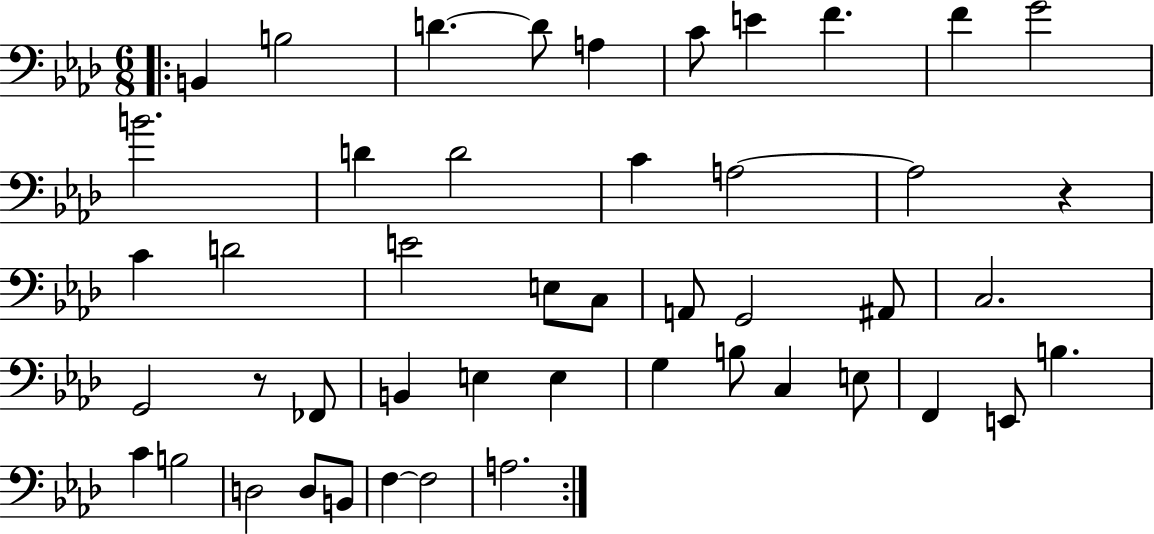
{
  \clef bass
  \numericTimeSignature
  \time 6/8
  \key aes \major
  \repeat volta 2 { \bar ".|:" b,4 b2 | d'4.~ d'8 a4 | c'8 e'4 f'4. | f'4 g'2 | \break b'2. | d'4 d'2 | c'4 a2~ | a2 r4 | \break c'4 d'2 | e'2 e8 c8 | a,8 g,2 ais,8 | c2. | \break g,2 r8 fes,8 | b,4 e4 e4 | g4 b8 c4 e8 | f,4 e,8 b4. | \break c'4 b2 | d2 d8 b,8 | f4~ f2 | a2. | \break }
}